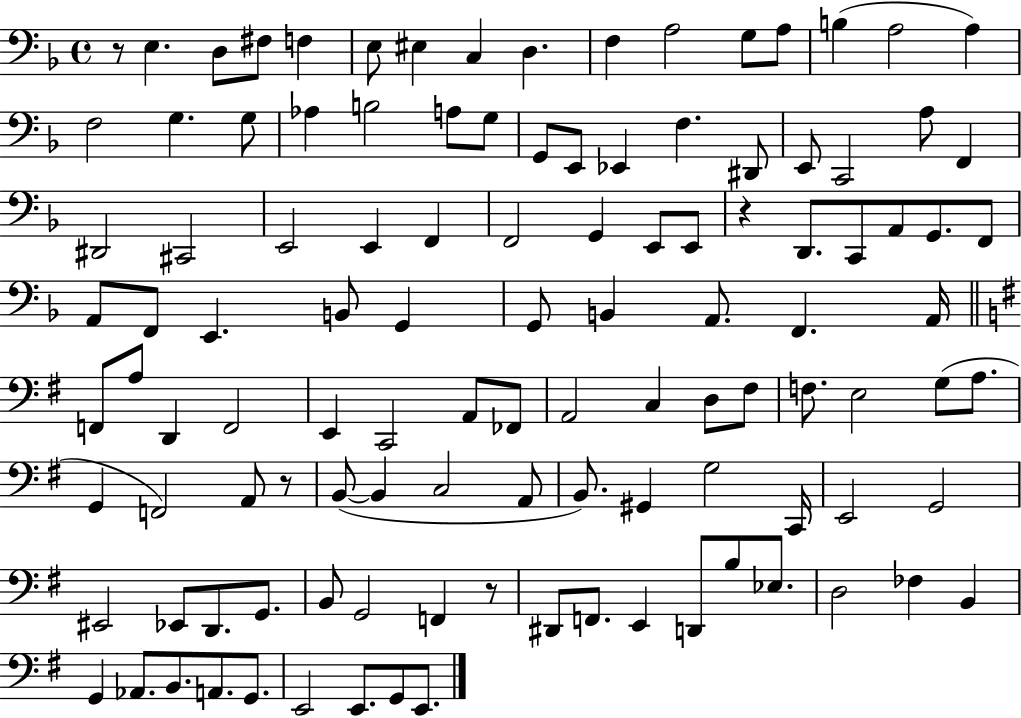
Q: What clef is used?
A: bass